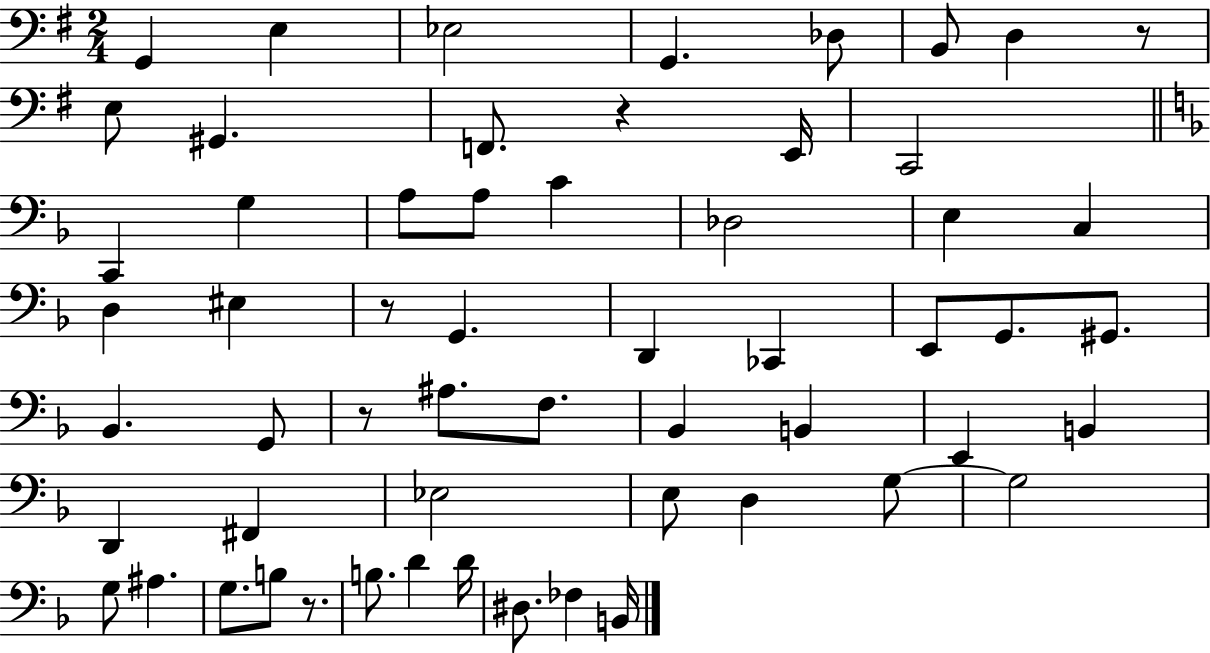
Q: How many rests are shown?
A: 5